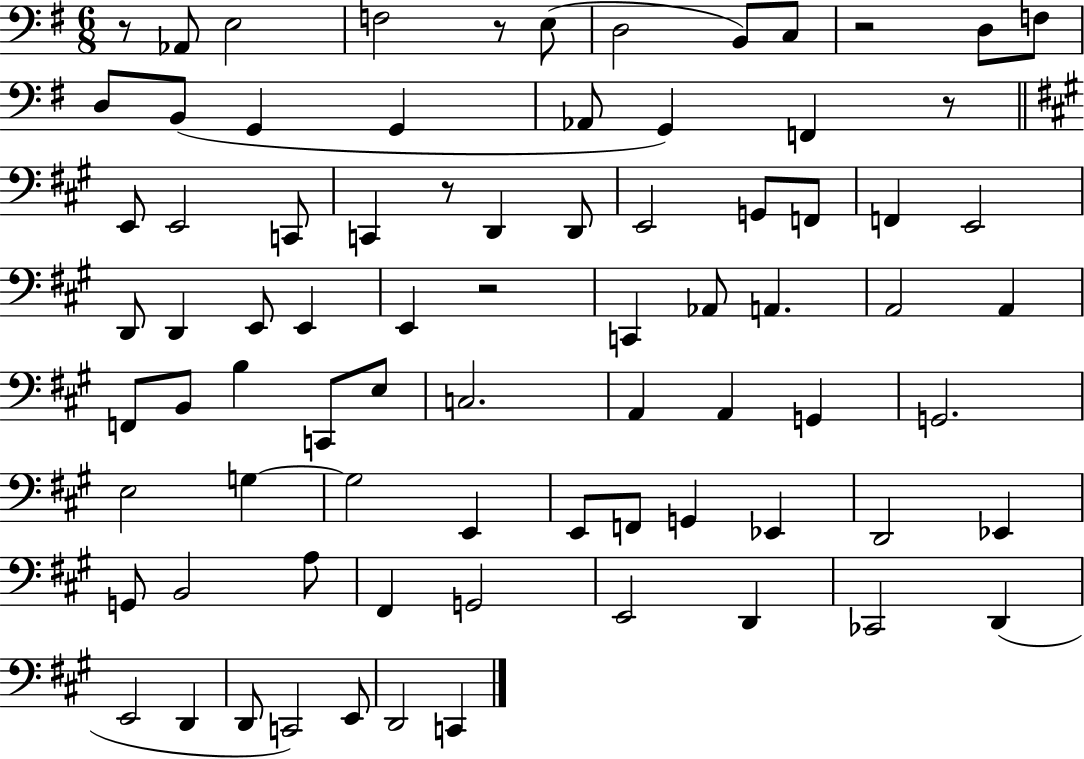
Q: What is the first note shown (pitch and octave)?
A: Ab2